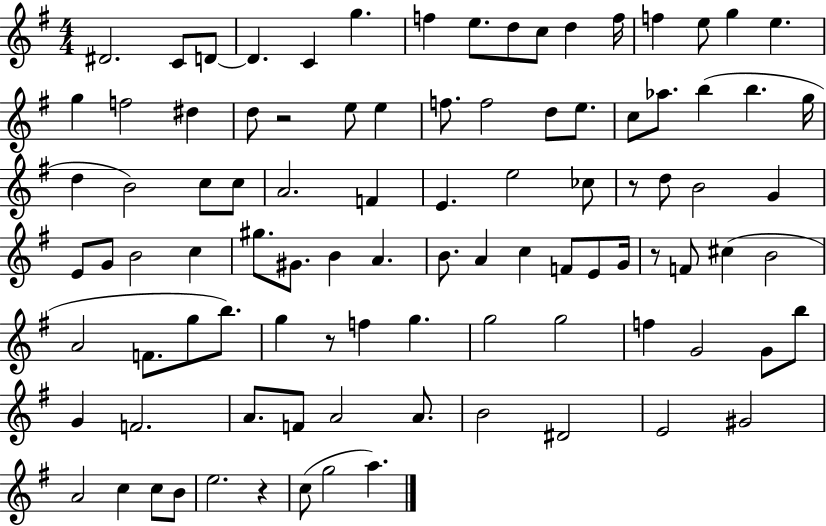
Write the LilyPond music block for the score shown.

{
  \clef treble
  \numericTimeSignature
  \time 4/4
  \key g \major
  dis'2. c'8 d'8~ | d'4. c'4 g''4. | f''4 e''8. d''8 c''8 d''4 f''16 | f''4 e''8 g''4 e''4. | \break g''4 f''2 dis''4 | d''8 r2 e''8 e''4 | f''8. f''2 d''8 e''8. | c''8 aes''8. b''4( b''4. g''16 | \break d''4 b'2) c''8 c''8 | a'2. f'4 | e'4. e''2 ces''8 | r8 d''8 b'2 g'4 | \break e'8 g'8 b'2 c''4 | gis''8. gis'8. b'4 a'4. | b'8. a'4 c''4 f'8 e'8 g'16 | r8 f'8 cis''4( b'2 | \break a'2 f'8. g''8 b''8.) | g''4 r8 f''4 g''4. | g''2 g''2 | f''4 g'2 g'8 b''8 | \break g'4 f'2. | a'8. f'8 a'2 a'8. | b'2 dis'2 | e'2 gis'2 | \break a'2 c''4 c''8 b'8 | e''2. r4 | c''8( g''2 a''4.) | \bar "|."
}